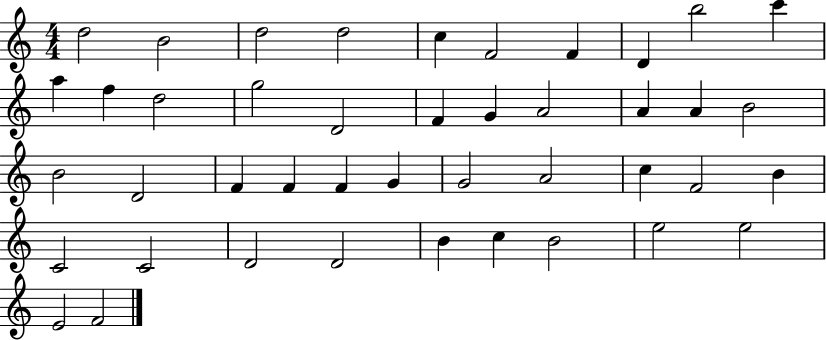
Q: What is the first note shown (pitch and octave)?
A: D5